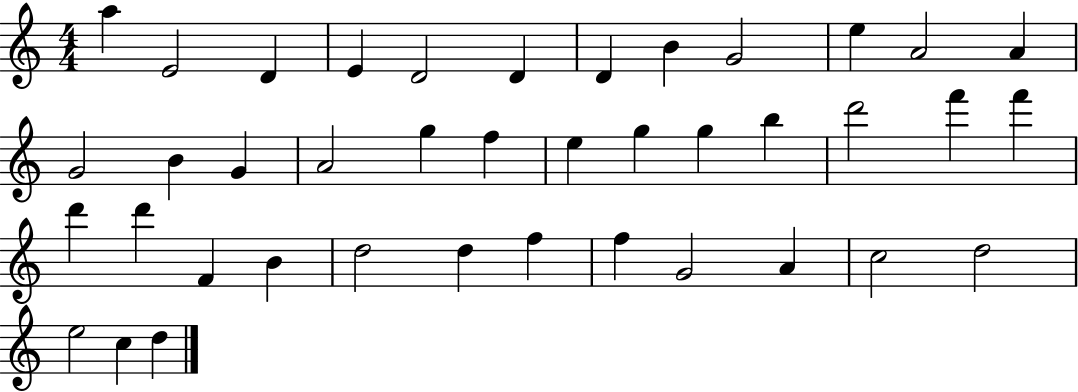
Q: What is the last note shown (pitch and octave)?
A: D5